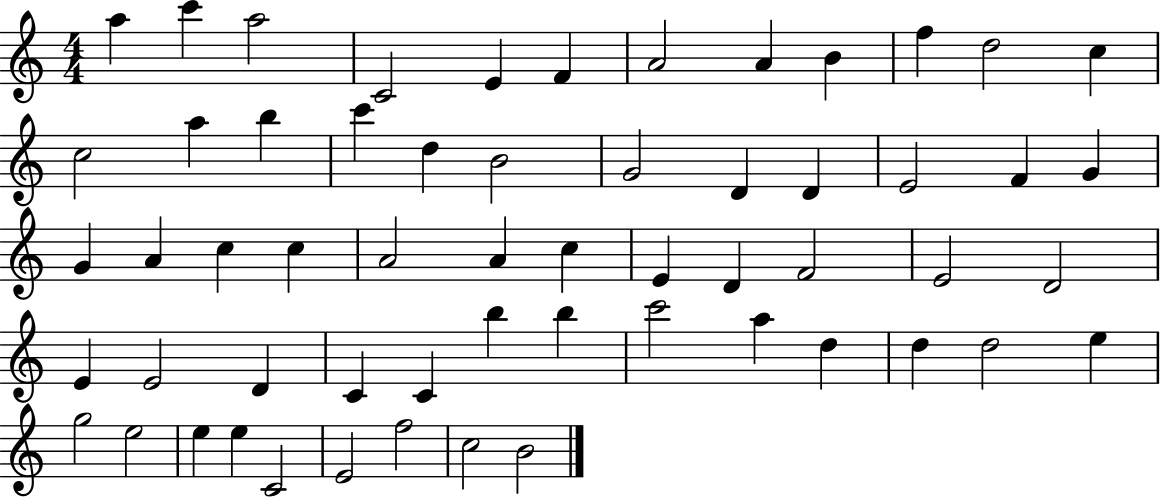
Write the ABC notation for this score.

X:1
T:
M:4/4
L:1/8
K:C
a2 c'2 a4 | C4 E2 F2 | A4 A2 B2 | f2 d4 c2 |
c4 a2 b2 | c'2 d2 B4 | G4 D2 D2 | E4 F2 G2 |
G2 A2 c2 c2 | A4 A2 c2 | E2 D2 F4 | E4 D4 |
E2 E4 D2 | C2 C2 b2 b2 | c'4 a2 d2 | d2 d4 e2 |
g4 e4 | e2 e2 C4 | E4 f4 | c4 B4 |]